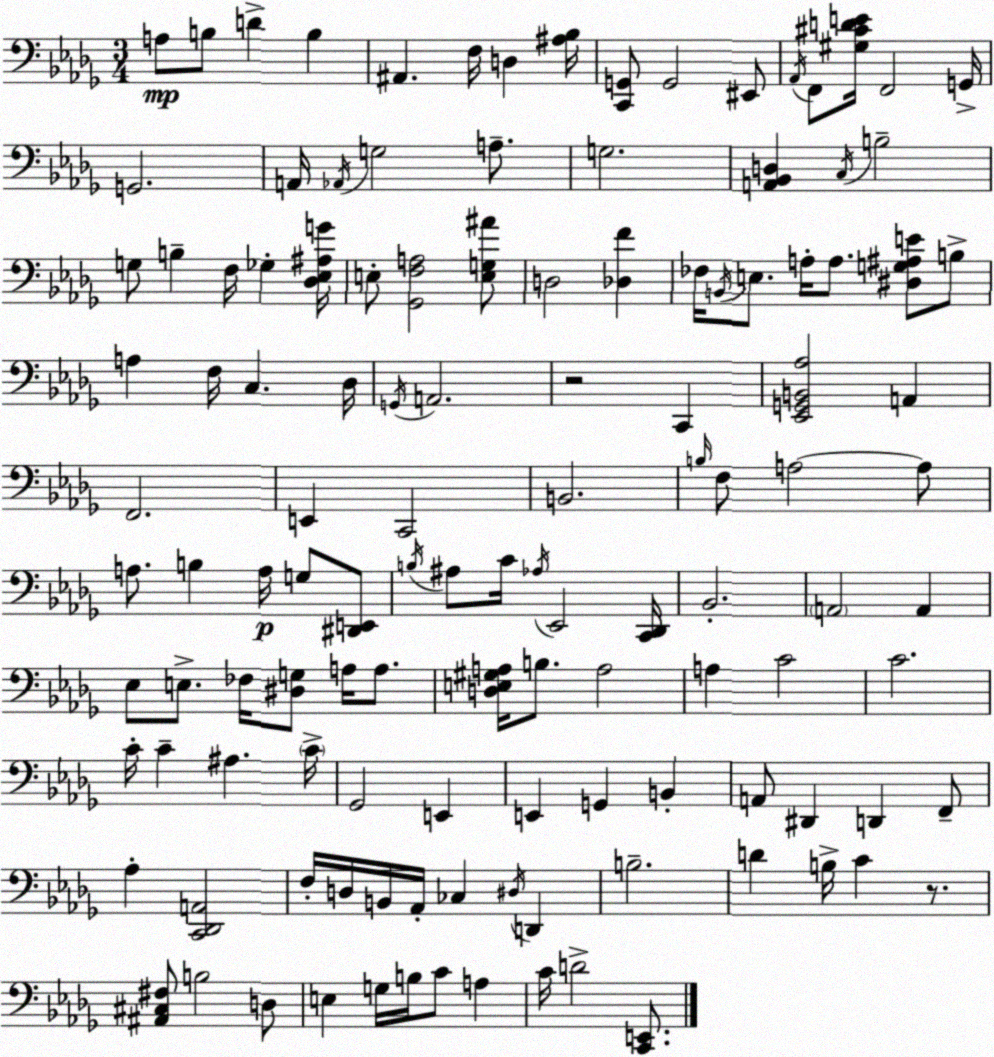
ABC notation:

X:1
T:
M:3/4
L:1/8
K:Bbm clef=bass
!mp!=A, =B, !accent!=D2 =B,2 | ^A,,3 F,/2 =D,2 [^A,B,]/2 | [C,,=G,,] =G,,4 ^E,, | {/A,,/2} F,, [^G,^C=D=E]/2 F,,4 !accent!=G,,/2 |
=G,,6 | =A,,/2 {/_A,,/2} =G,4 !tenuto!=A,3/2 | =G,6 | [=A,,B,,=D,]2 {/C,/2} !tenuto!=B,4 |
=G, !tenuto!=B,2 F,/2 ._G,2 [D,E,^A,=G]/2 | .=E, [G,,F,=A,]4 [=E,=G,^A] | =D,4 [_D,F]2 | _F,/2 {/=B,,/2} =E,3/2 .=A,/2 =A,3/2 [^D,=G,^A,=E] !accent!=B, |
=A,2 F,/2 C,3 D,/2 | {/=G,,/2} =A,,6 | z4 C,,2 | [E,,=G,,=B,,A,]4 =A,,2 |
F,,6 | =E,,2 C,,4 | =B,,6 | {=B,/2} F, =A,4- =A, |
=A,3/2 =B,2 !p!=A,/2 =G, [^D,,=E,,] | {/=B,/2} ^A, C/2 {/_A,/2} E,,4 [C,,D,,]/2 | .B,,6 | =A,,4 =A,,2 |
E, !accent!=E,3/2 _F,/2 [^D,=G,] =A,/2 =A,3/2 | [=D,=E,^G,=A,]/2 =B,3/2 =A,4 | =A,2 C4 | C6 |
.C/2 !tenuto!C2 ^A,3 !accent!C/2 | G,,4 =E,,2 | =E,,2 =G,,2 .=B,,2 | =A,, ^D,,2 =D,,2 !tenuto!F,, |
.A,2 [C,,D,,=A,,]4 | .F,/2 =D,/2 =B,,/2 .A,,/2 _C,2 {/^D,/2} =D,,2 | !tenuto!=B,6 | =D2 !accent!=B,/2 C2 z3/2 |
[^A,,^C,^F,] =B,4 =D, | =E,2 =G,/2 =B,/2 C =A,2 | C/2 !accent!=D4 [C,,=E,,]3/2 |]